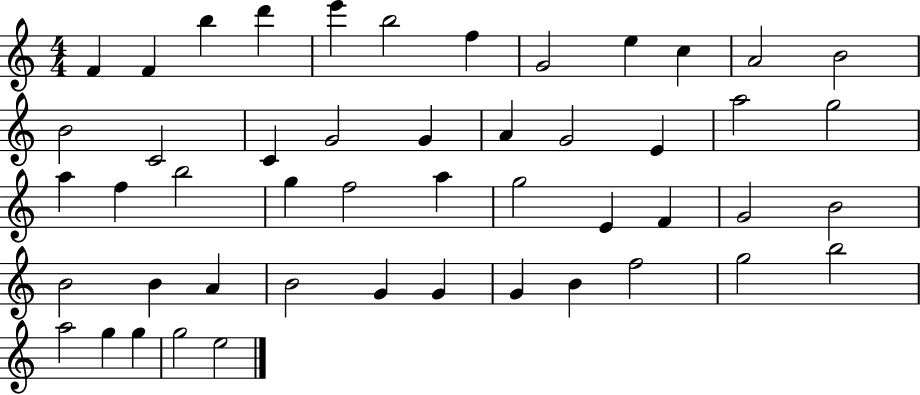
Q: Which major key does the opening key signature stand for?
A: C major